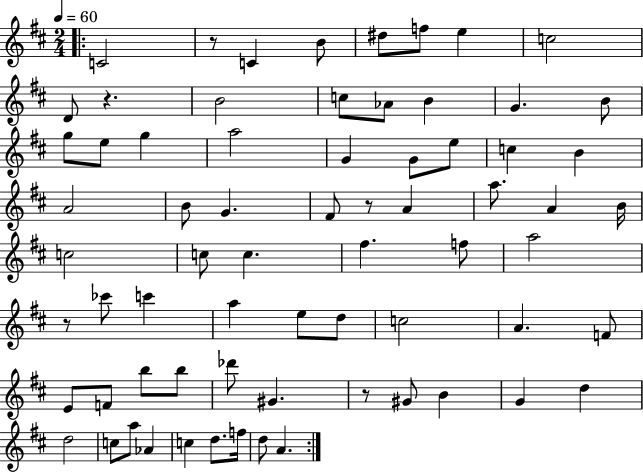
C4/h R/e C4/q B4/e D#5/e F5/e E5/q C5/h D4/e R/q. B4/h C5/e Ab4/e B4/q G4/q. B4/e G5/e E5/e G5/q A5/h G4/q G4/e E5/e C5/q B4/q A4/h B4/e G4/q. F#4/e R/e A4/q A5/e. A4/q B4/s C5/h C5/e C5/q. F#5/q. F5/e A5/h R/e Cb6/e C6/q A5/q E5/e D5/e C5/h A4/q. F4/e E4/e F4/e B5/e B5/e Db6/e G#4/q. R/e G#4/e B4/q G4/q D5/q D5/h C5/e A5/e Ab4/q C5/q D5/e. F5/s D5/e A4/q.